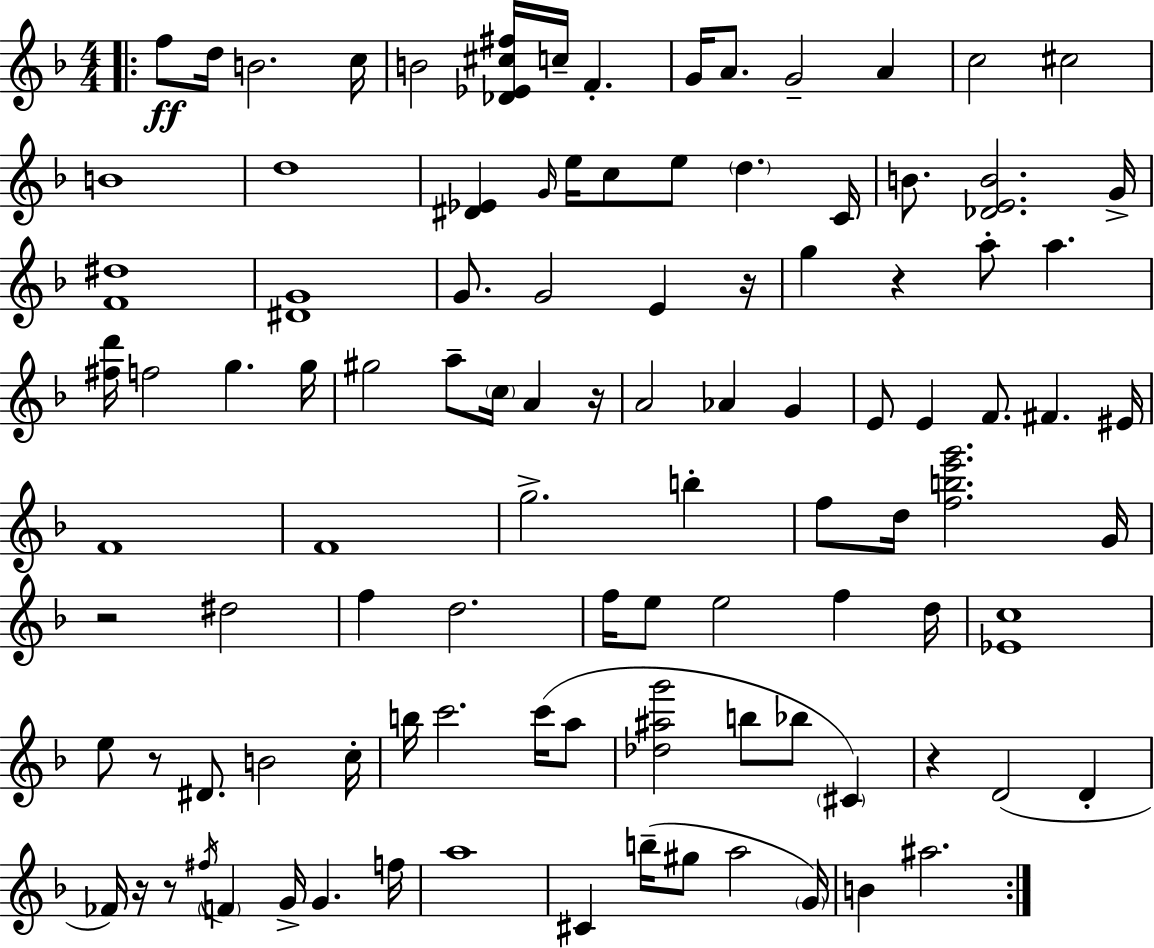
X:1
T:
M:4/4
L:1/8
K:Dm
|: !ff!f d/2 =B6 c/2 | =B4 [_D_E^c^f]/2 !tenuto!=c/2 .=F3 | G/2 A3/2 !tenuto!G4 A2 | c4 ^c4 |
=B8 | d8 | [^D_E]2 {G/2} =e/2 c =e =d3 C/2 | =B3/2 [_DE=B]6 !accent!G/2 |
[F^d]8 | [^DG]8 | G3/2 G4 E2 z/2 | g2 z2 .a a3 |
[^fd']/2 =f4 g3 g/2 | ^g4 !tenuto!a c/2 A2 z/2 | A4 _A2 G2 | E E2 F3/2 ^F3 ^E/2 |
F8 | F8 | !accent!g6 .=b2 | f d/2 [f=be'g']6 G/2 |
z4 ^d4 | f2 d6 | f/2 e e4 f2 d/2 | [_Ec]8 |
e z ^D3/2 =B4 .c/2 | =b/2 c'6 (c'/2 a | [_d^ag']4 =b _b ^C2) | z2 (D4 .D2 |
_F/2) z/2 z {/^f/2} =F2 !accent!G/2 G3 =f/2 | a8 | ^C2 (!tenuto!=b/2 ^g a4 =G/2) | =B2 ^a6 :|